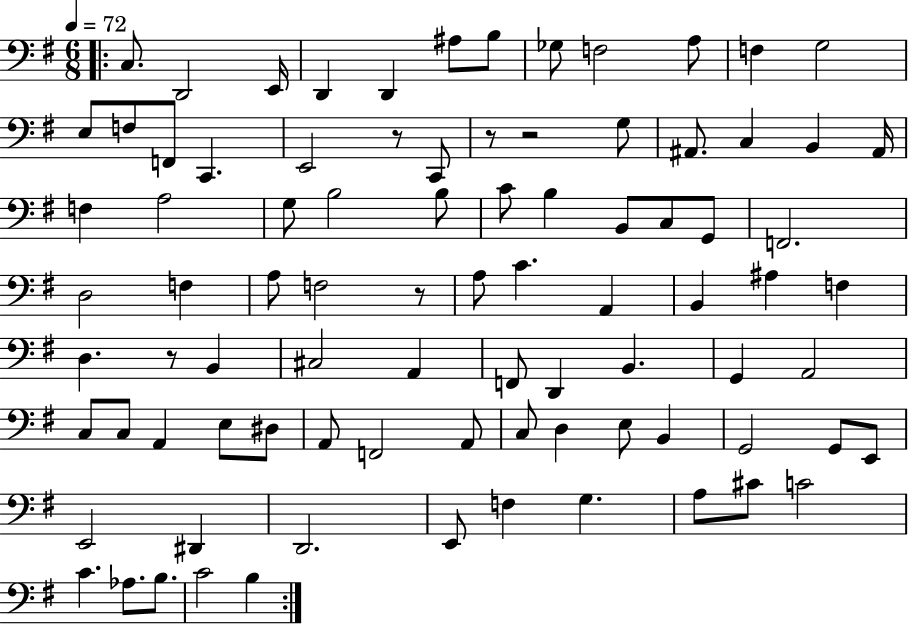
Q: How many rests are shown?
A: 5